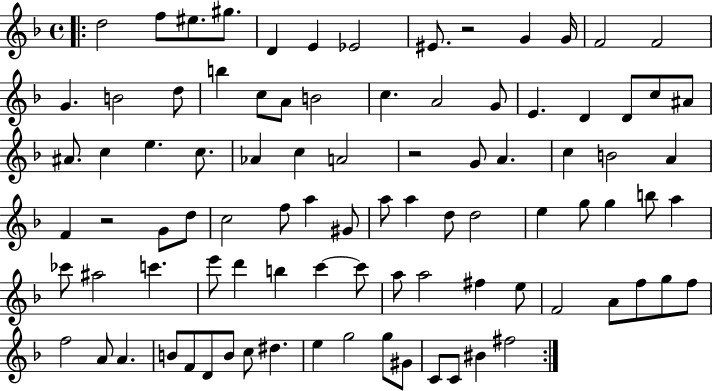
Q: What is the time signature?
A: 4/4